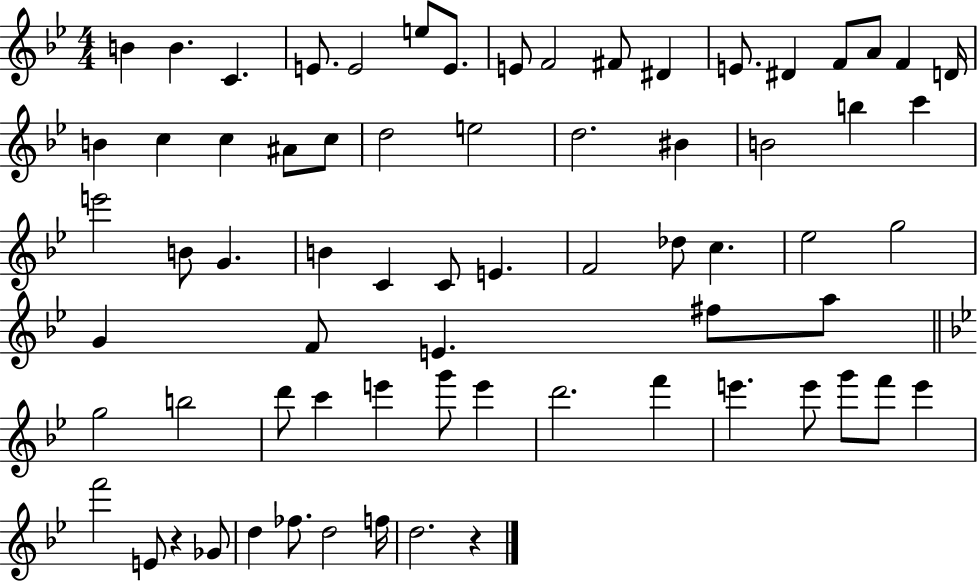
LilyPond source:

{
  \clef treble
  \numericTimeSignature
  \time 4/4
  \key bes \major
  b'4 b'4. c'4. | e'8. e'2 e''8 e'8. | e'8 f'2 fis'8 dis'4 | e'8. dis'4 f'8 a'8 f'4 d'16 | \break b'4 c''4 c''4 ais'8 c''8 | d''2 e''2 | d''2. bis'4 | b'2 b''4 c'''4 | \break e'''2 b'8 g'4. | b'4 c'4 c'8 e'4. | f'2 des''8 c''4. | ees''2 g''2 | \break g'4 f'8 e'4. fis''8 a''8 | \bar "||" \break \key g \minor g''2 b''2 | d'''8 c'''4 e'''4 g'''8 e'''4 | d'''2. f'''4 | e'''4. e'''8 g'''8 f'''8 e'''4 | \break f'''2 e'8 r4 ges'8 | d''4 fes''8. d''2 f''16 | d''2. r4 | \bar "|."
}